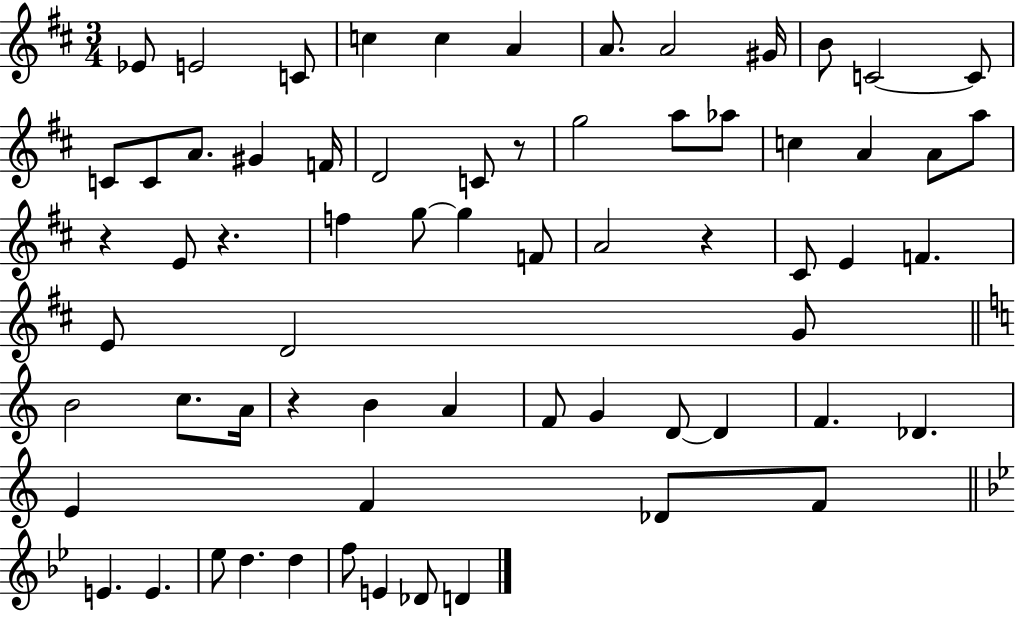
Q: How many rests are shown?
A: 5